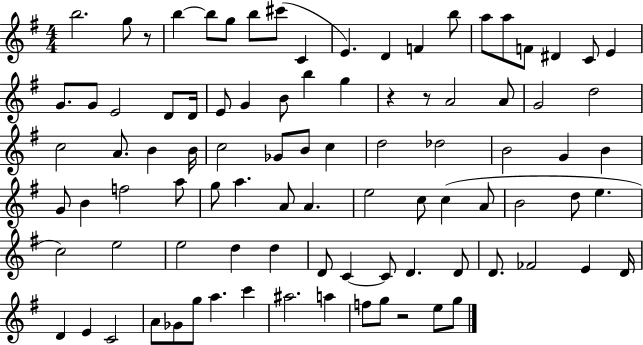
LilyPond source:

{
  \clef treble
  \numericTimeSignature
  \time 4/4
  \key g \major
  b''2. g''8 r8 | b''4~ b''8 g''8 b''8 cis'''8( c'4 | e'4.) d'4 f'4 b''8 | a''8 a''8 f'8 dis'4 c'8 e'4 | \break g'8. g'8 e'2 d'8 d'16 | e'8 g'4 b'8 b''4 g''4 | r4 r8 a'2 a'8 | g'2 d''2 | \break c''2 a'8. b'4 b'16 | c''2 ges'8 b'8 c''4 | d''2 des''2 | b'2 g'4 b'4 | \break g'8 b'4 f''2 a''8 | g''8 a''4. a'8 a'4. | e''2 c''8 c''4( a'8 | b'2 d''8 e''4. | \break c''2) e''2 | e''2 d''4 d''4 | d'8 c'4~ c'8 d'4. d'8 | d'8. fes'2 e'4 d'16 | \break d'4 e'4 c'2 | a'8 ges'8 g''8 a''4. c'''4 | ais''2. a''4 | f''8 g''8 r2 e''8 g''8 | \break \bar "|."
}